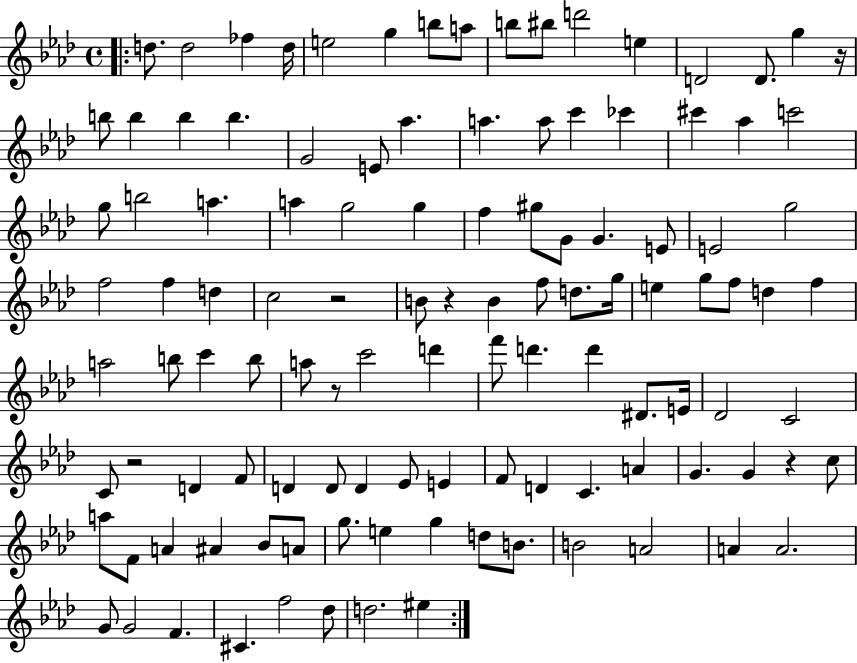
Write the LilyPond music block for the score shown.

{
  \clef treble
  \time 4/4
  \defaultTimeSignature
  \key aes \major
  \repeat volta 2 { \bar ".|:" d''8. d''2 fes''4 d''16 | e''2 g''4 b''8 a''8 | b''8 bis''8 d'''2 e''4 | d'2 d'8. g''4 r16 | \break b''8 b''4 b''4 b''4. | g'2 e'8 aes''4. | a''4. a''8 c'''4 ces'''4 | cis'''4 aes''4 c'''2 | \break g''8 b''2 a''4. | a''4 g''2 g''4 | f''4 gis''8 g'8 g'4. e'8 | e'2 g''2 | \break f''2 f''4 d''4 | c''2 r2 | b'8 r4 b'4 f''8 d''8. g''16 | e''4 g''8 f''8 d''4 f''4 | \break a''2 b''8 c'''4 b''8 | a''8 r8 c'''2 d'''4 | f'''8 d'''4. d'''4 dis'8. e'16 | des'2 c'2 | \break c'8 r2 d'4 f'8 | d'4 d'8 d'4 ees'8 e'4 | f'8 d'4 c'4. a'4 | g'4. g'4 r4 c''8 | \break a''8 f'8 a'4 ais'4 bes'8 a'8 | g''8. e''4 g''4 d''8 b'8. | b'2 a'2 | a'4 a'2. | \break g'8 g'2 f'4. | cis'4. f''2 des''8 | d''2. eis''4 | }
}